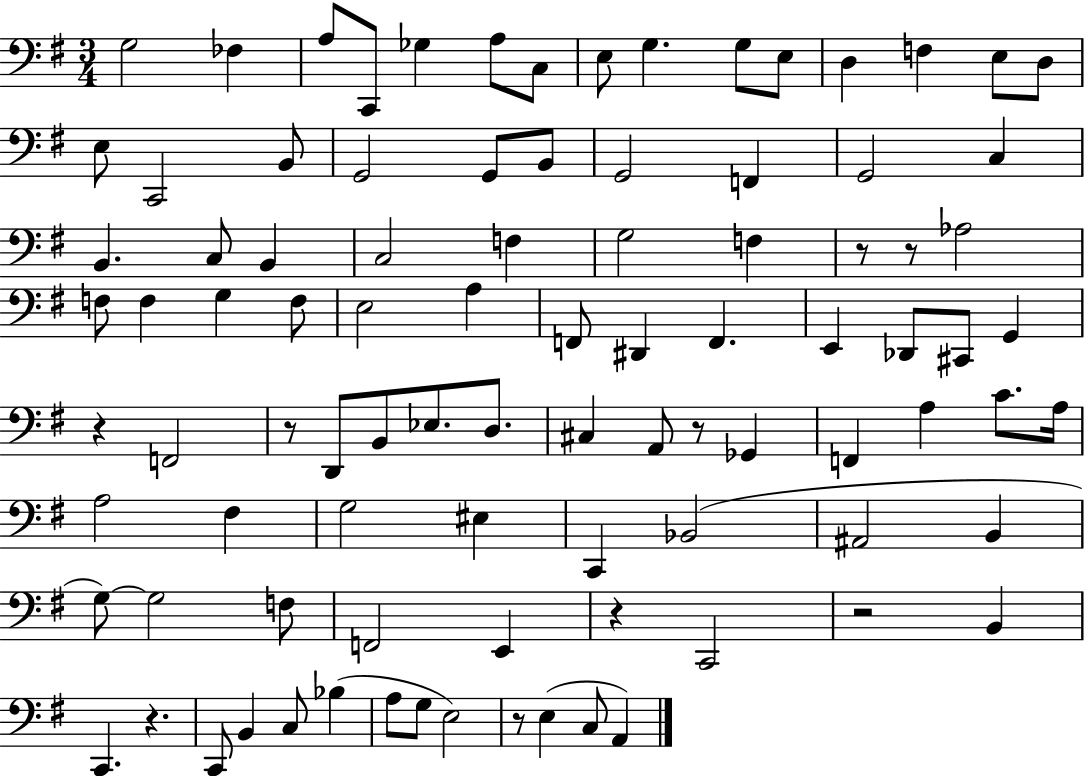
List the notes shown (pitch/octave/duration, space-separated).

G3/h Fb3/q A3/e C2/e Gb3/q A3/e C3/e E3/e G3/q. G3/e E3/e D3/q F3/q E3/e D3/e E3/e C2/h B2/e G2/h G2/e B2/e G2/h F2/q G2/h C3/q B2/q. C3/e B2/q C3/h F3/q G3/h F3/q R/e R/e Ab3/h F3/e F3/q G3/q F3/e E3/h A3/q F2/e D#2/q F2/q. E2/q Db2/e C#2/e G2/q R/q F2/h R/e D2/e B2/e Eb3/e. D3/e. C#3/q A2/e R/e Gb2/q F2/q A3/q C4/e. A3/s A3/h F#3/q G3/h E#3/q C2/q Bb2/h A#2/h B2/q G3/e G3/h F3/e F2/h E2/q R/q C2/h R/h B2/q C2/q. R/q. C2/e B2/q C3/e Bb3/q A3/e G3/e E3/h R/e E3/q C3/e A2/q